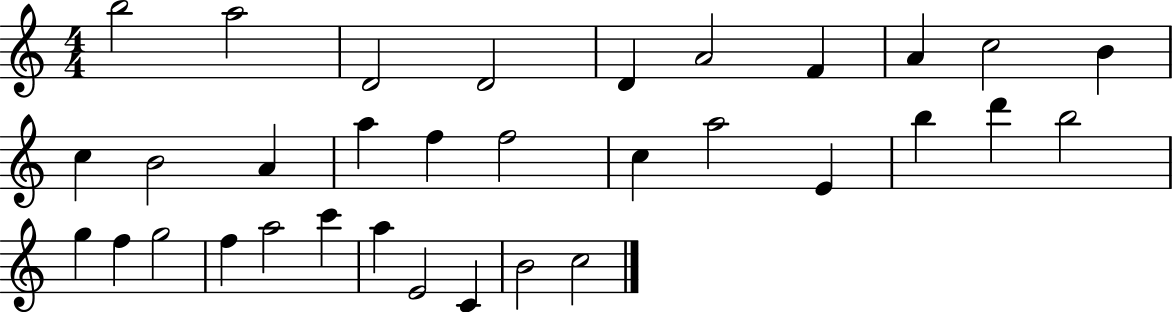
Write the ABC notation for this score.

X:1
T:
M:4/4
L:1/8
K:C
b4 a4 | D4 D4 | D2 A4 F2 | A2 c4 B2 |
c2 B4 A2 | a2 f2 f4 | c2 a4 E2 | b2 d'2 b4 |
g2 f2 g4 | f2 a4 c'2 | a2 E4 C2 | B4 c4 |]